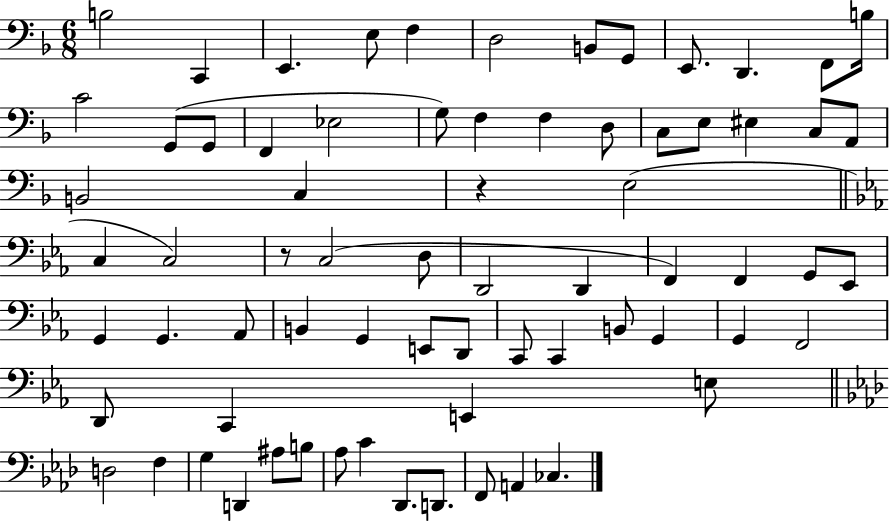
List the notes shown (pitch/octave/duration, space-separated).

B3/h C2/q E2/q. E3/e F3/q D3/h B2/e G2/e E2/e. D2/q. F2/e B3/s C4/h G2/e G2/e F2/q Eb3/h G3/e F3/q F3/q D3/e C3/e E3/e E#3/q C3/e A2/e B2/h C3/q R/q E3/h C3/q C3/h R/e C3/h D3/e D2/h D2/q F2/q F2/q G2/e Eb2/e G2/q G2/q. Ab2/e B2/q G2/q E2/e D2/e C2/e C2/q B2/e G2/q G2/q F2/h D2/e C2/q E2/q E3/e D3/h F3/q G3/q D2/q A#3/e B3/e Ab3/e C4/q Db2/e. D2/e. F2/e A2/q Cb3/q.